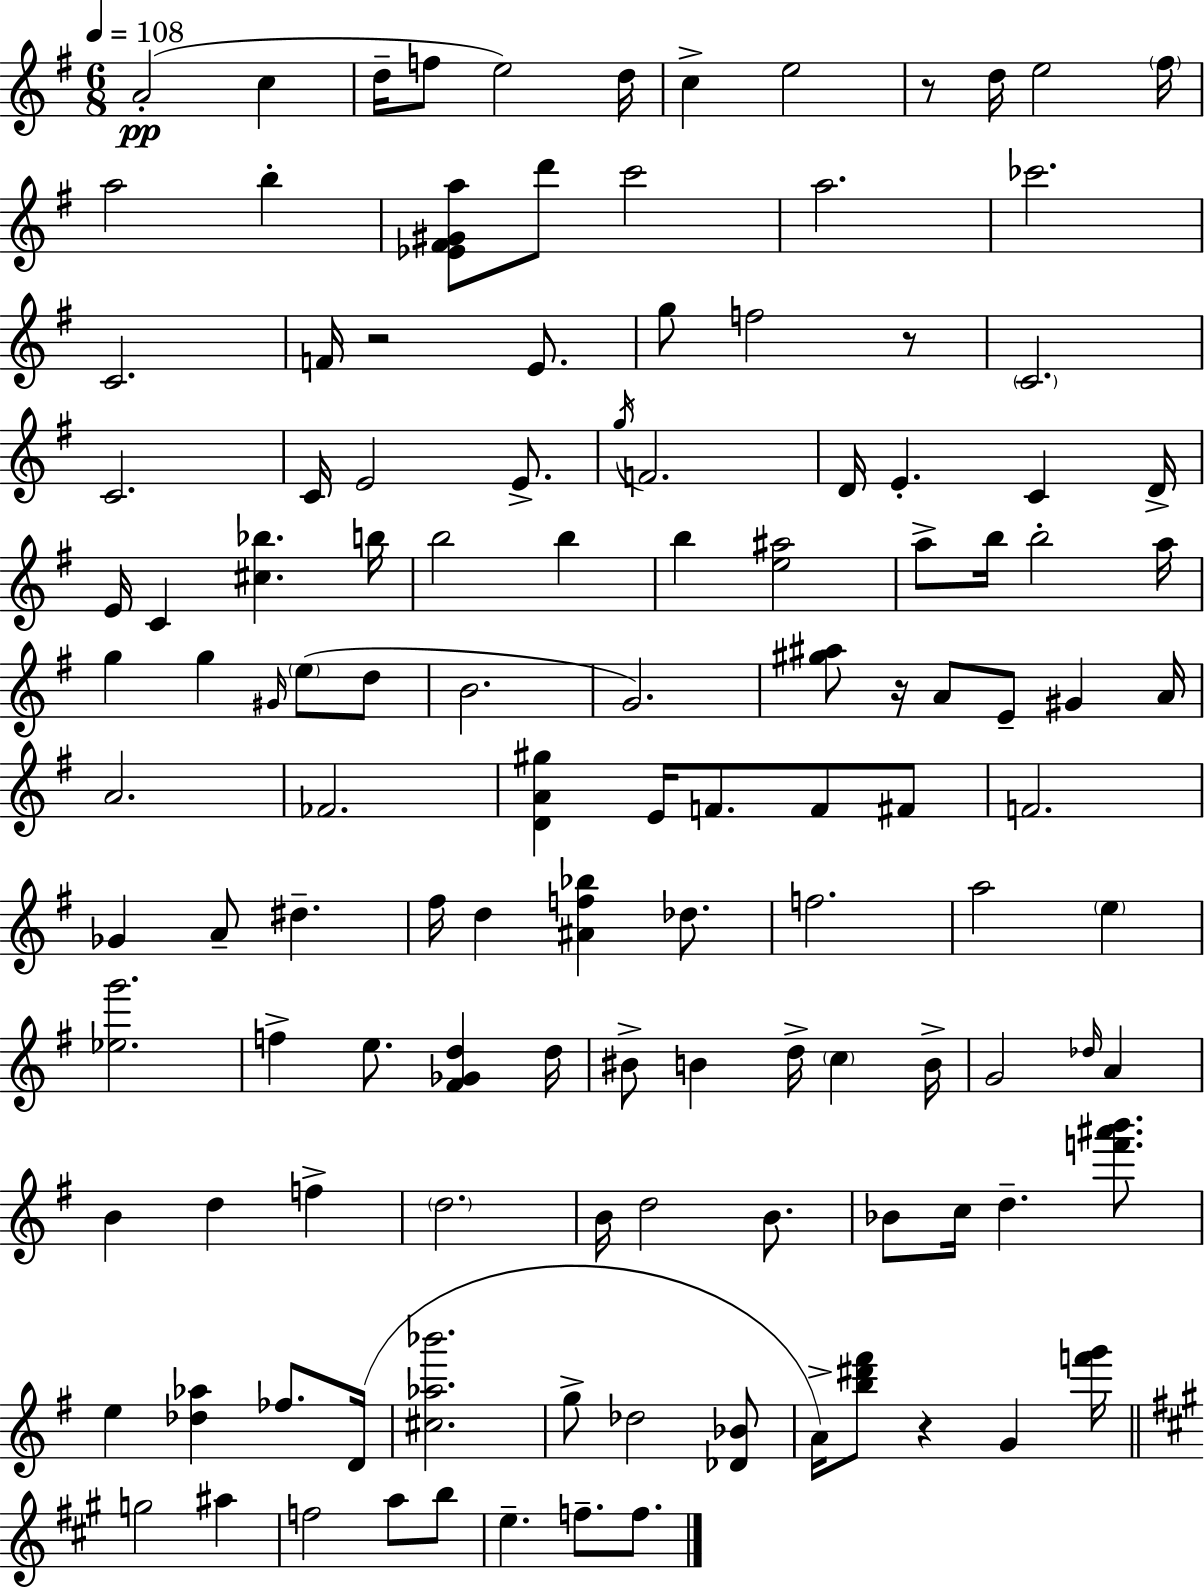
X:1
T:
M:6/8
L:1/8
Q:1/4=108
K:Em
(!pp!.A4 c2 | !tenuto!d/2 =f e4) d/2 | !accent!c2 e4 | z d/2 e4 f/2 |
a4 .b2 | [_EF^Ga] d' c'4 | a6 | _c'6 |
C6 | =F/2 z4 E3/2 | g =f4 z | C6 |
C6 | C/2 E4 !accent!E3/2 | {/g/2} =F6 | D/2 .E3 C2 !accent!D/2 |
E/2 C2 [^c_b]3 =b/2 | b4 b2 | b2 [e^a]4 | !accent!a b/2 .b4 a/2 |
g2 g2 {^G/2} (e d | B6 | G6) | [^g^a] z/2 =A !tenuto!E ^G2 =A/2 |
A6 | _F6 | [DA^g]2 E/2 =F3/2 =F ^F | =F6 |
_G2 !tenuto!A !tenuto!^d3 | f/2 d2 [^A=f_b]2 _d3/2 | =f6 | a4 e2 |
[_eg']6 | !accent!=f2 e3/2 [^F_Gd]2 d/2 | !accent!^B =B2 !accent!d/2 c2 !accent!=B/2 | G4 {_d/2} A2 |
B2 d2 !accent!=f2 | d6 | B/2 d4 B3/2 | _B c/2 !tenuto!d3 [=f'^a'=b']3/2 |
e2 [_d_a]2 _f3/2 (=D/2 | [^c_a_b']6 | !accent!g _d4 [_D_B] | !accent!A/2) [b^d'f'] z2 G2 [=f'g']/2 ||
K:A
=g4 ^a2 | =f4 a b | !tenuto!e3 !tenuto!=f3/2 =f3/2 |]